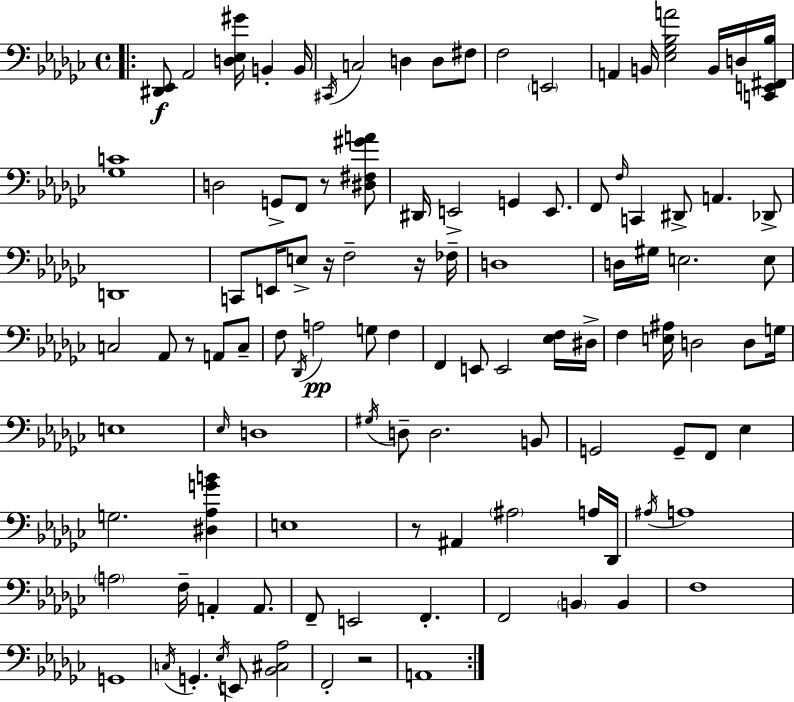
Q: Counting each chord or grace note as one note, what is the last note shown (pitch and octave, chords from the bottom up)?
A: A2